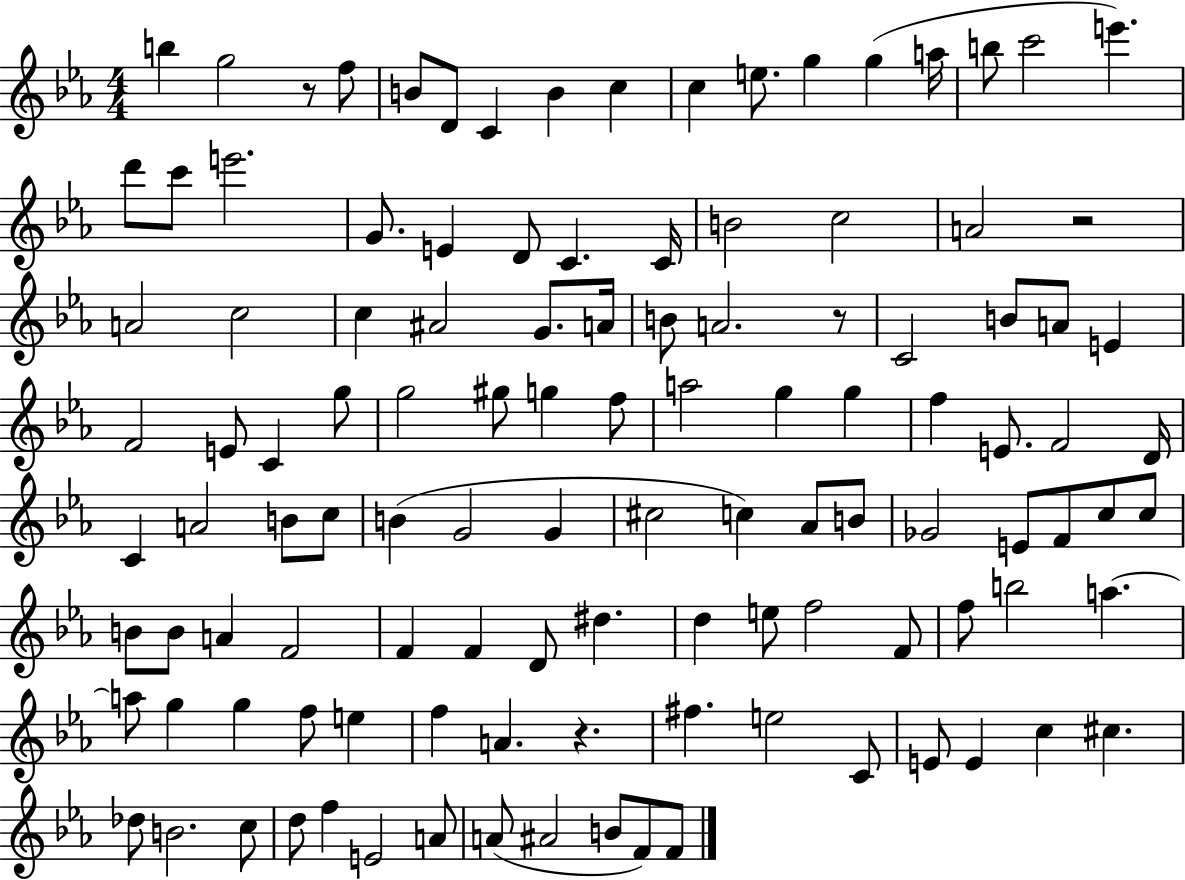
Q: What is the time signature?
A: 4/4